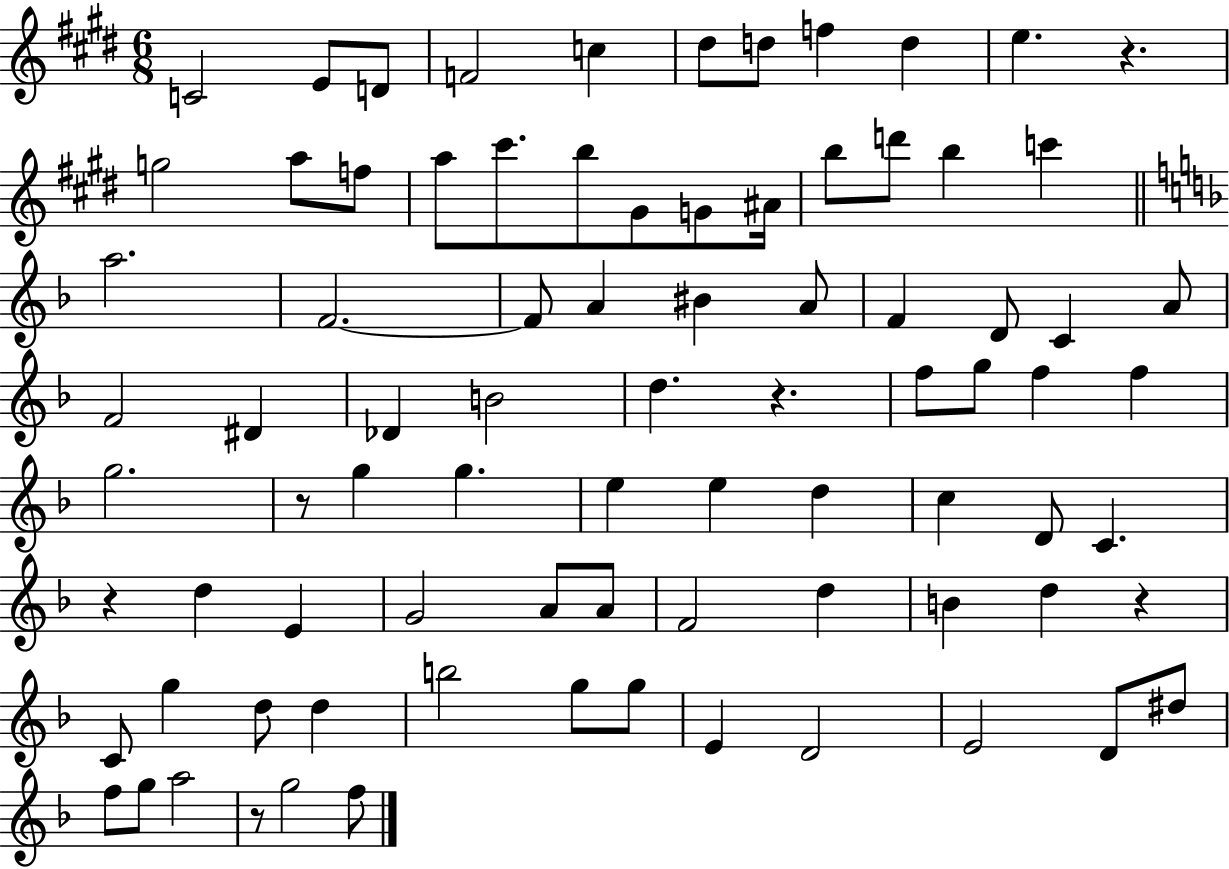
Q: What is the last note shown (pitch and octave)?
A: F5